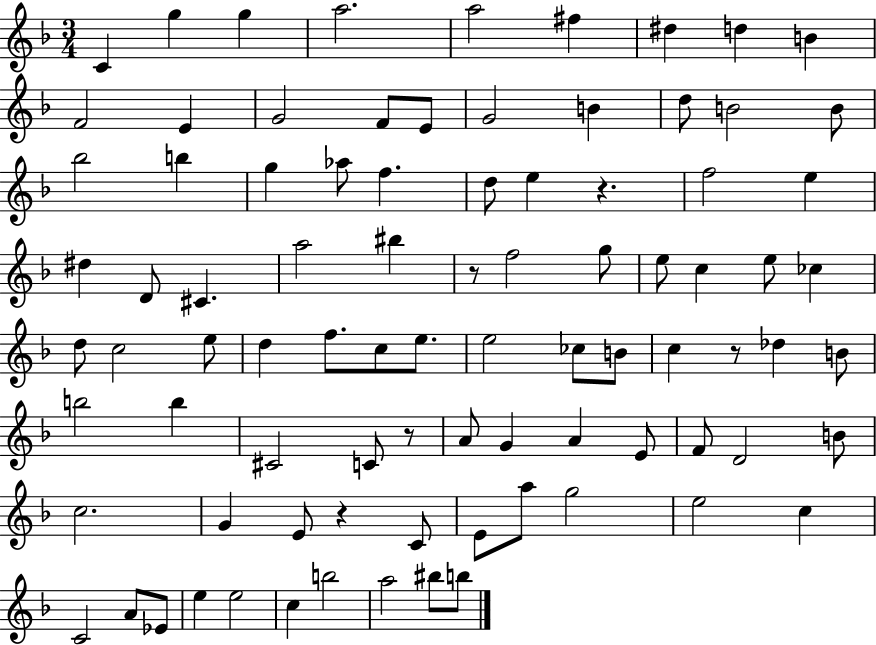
{
  \clef treble
  \numericTimeSignature
  \time 3/4
  \key f \major
  c'4 g''4 g''4 | a''2. | a''2 fis''4 | dis''4 d''4 b'4 | \break f'2 e'4 | g'2 f'8 e'8 | g'2 b'4 | d''8 b'2 b'8 | \break bes''2 b''4 | g''4 aes''8 f''4. | d''8 e''4 r4. | f''2 e''4 | \break dis''4 d'8 cis'4. | a''2 bis''4 | r8 f''2 g''8 | e''8 c''4 e''8 ces''4 | \break d''8 c''2 e''8 | d''4 f''8. c''8 e''8. | e''2 ces''8 b'8 | c''4 r8 des''4 b'8 | \break b''2 b''4 | cis'2 c'8 r8 | a'8 g'4 a'4 e'8 | f'8 d'2 b'8 | \break c''2. | g'4 e'8 r4 c'8 | e'8 a''8 g''2 | e''2 c''4 | \break c'2 a'8 ees'8 | e''4 e''2 | c''4 b''2 | a''2 bis''8 b''8 | \break \bar "|."
}